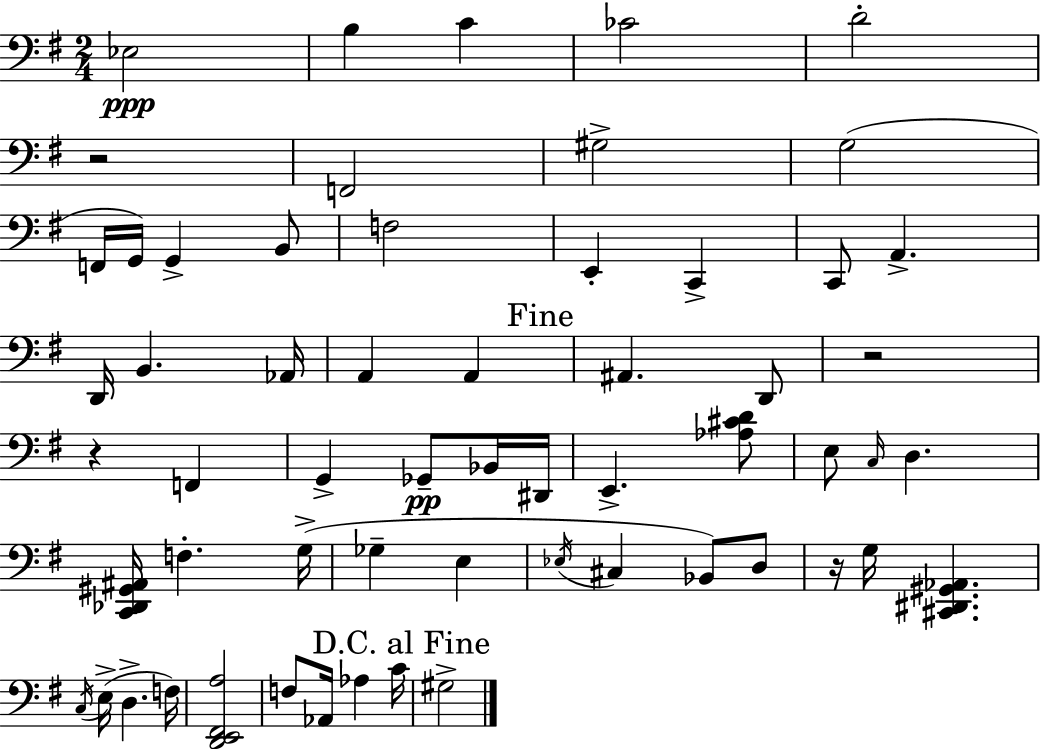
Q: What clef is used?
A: bass